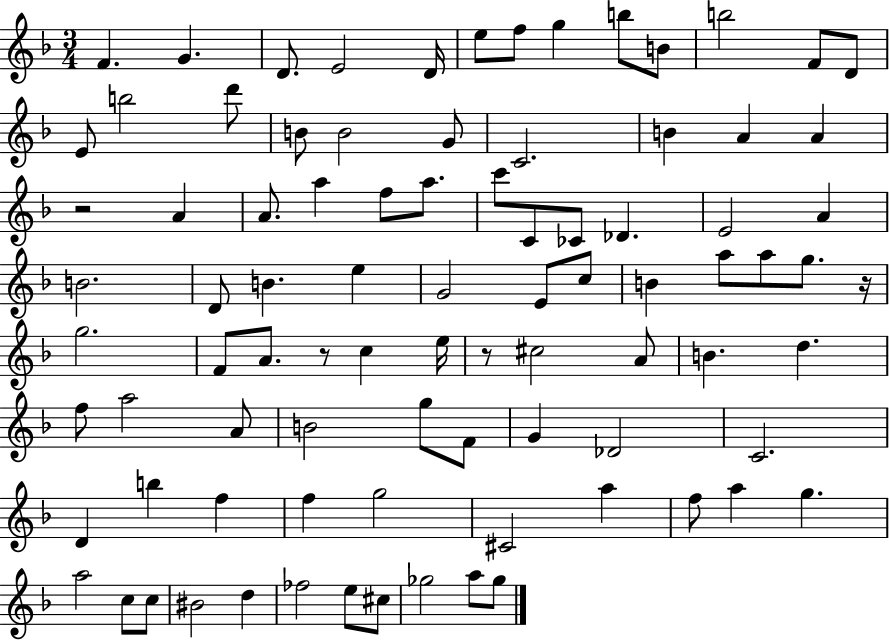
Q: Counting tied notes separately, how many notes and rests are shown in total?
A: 88